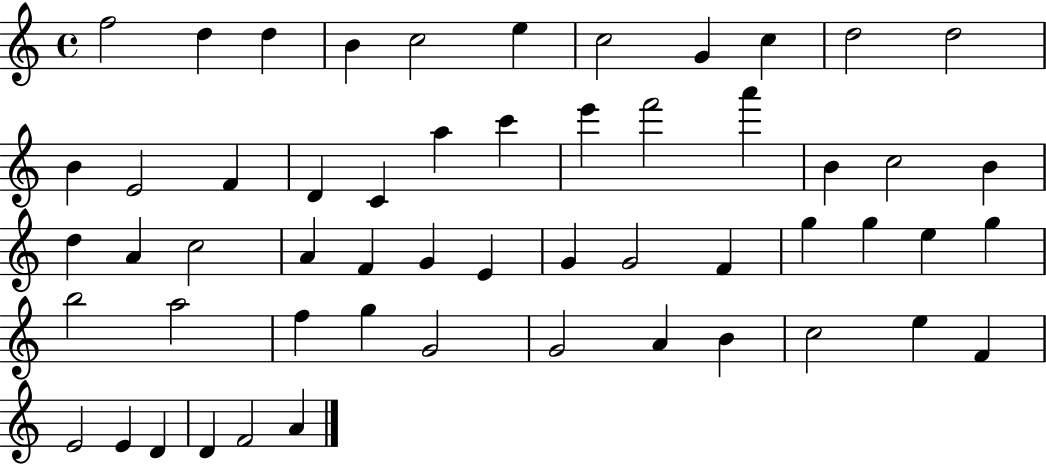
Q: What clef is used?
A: treble